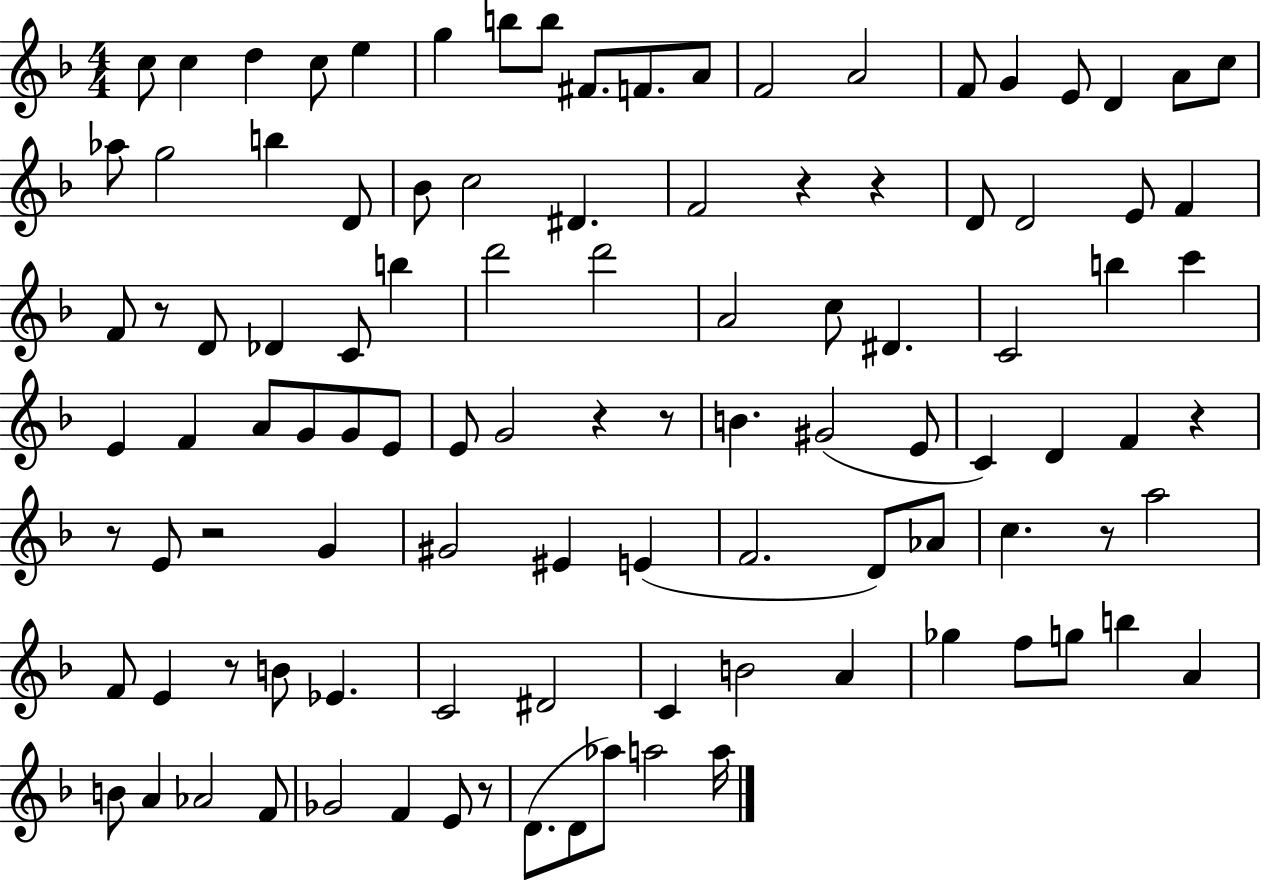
C5/e C5/q D5/q C5/e E5/q G5/q B5/e B5/e F#4/e. F4/e. A4/e F4/h A4/h F4/e G4/q E4/e D4/q A4/e C5/e Ab5/e G5/h B5/q D4/e Bb4/e C5/h D#4/q. F4/h R/q R/q D4/e D4/h E4/e F4/q F4/e R/e D4/e Db4/q C4/e B5/q D6/h D6/h A4/h C5/e D#4/q. C4/h B5/q C6/q E4/q F4/q A4/e G4/e G4/e E4/e E4/e G4/h R/q R/e B4/q. G#4/h E4/e C4/q D4/q F4/q R/q R/e E4/e R/h G4/q G#4/h E#4/q E4/q F4/h. D4/e Ab4/e C5/q. R/e A5/h F4/e E4/q R/e B4/e Eb4/q. C4/h D#4/h C4/q B4/h A4/q Gb5/q F5/e G5/e B5/q A4/q B4/e A4/q Ab4/h F4/e Gb4/h F4/q E4/e R/e D4/e. D4/e Ab5/e A5/h A5/s